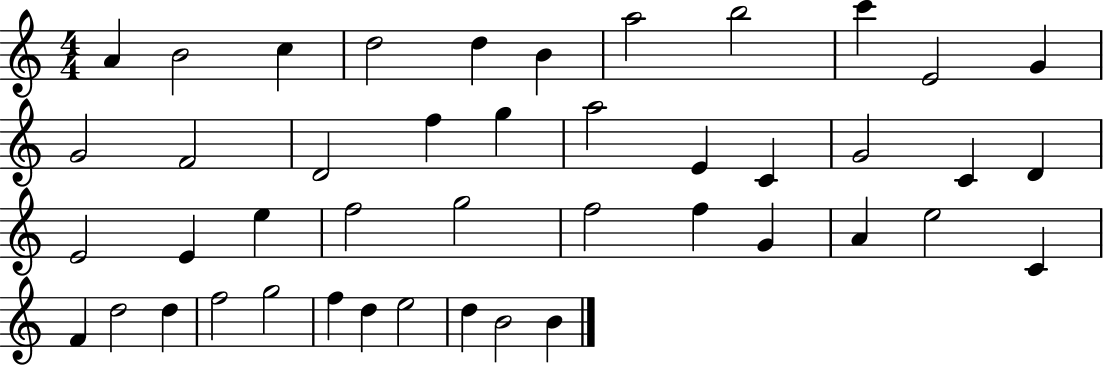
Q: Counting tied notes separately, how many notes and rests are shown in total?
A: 44